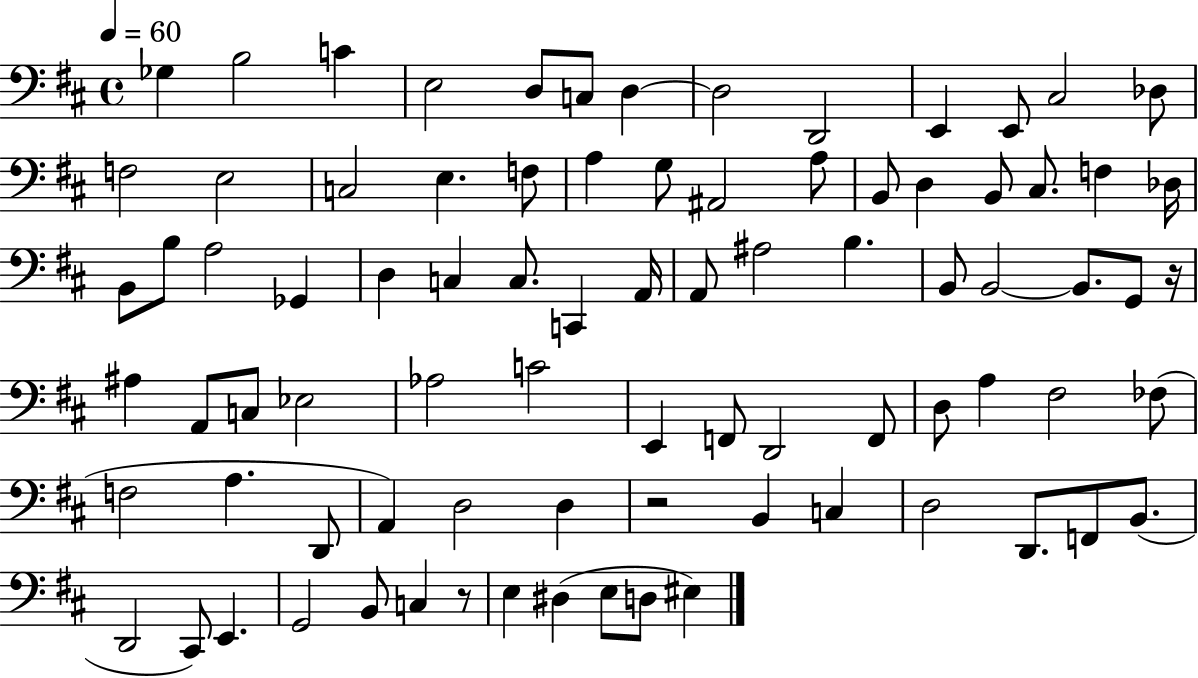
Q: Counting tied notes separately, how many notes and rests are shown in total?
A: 84